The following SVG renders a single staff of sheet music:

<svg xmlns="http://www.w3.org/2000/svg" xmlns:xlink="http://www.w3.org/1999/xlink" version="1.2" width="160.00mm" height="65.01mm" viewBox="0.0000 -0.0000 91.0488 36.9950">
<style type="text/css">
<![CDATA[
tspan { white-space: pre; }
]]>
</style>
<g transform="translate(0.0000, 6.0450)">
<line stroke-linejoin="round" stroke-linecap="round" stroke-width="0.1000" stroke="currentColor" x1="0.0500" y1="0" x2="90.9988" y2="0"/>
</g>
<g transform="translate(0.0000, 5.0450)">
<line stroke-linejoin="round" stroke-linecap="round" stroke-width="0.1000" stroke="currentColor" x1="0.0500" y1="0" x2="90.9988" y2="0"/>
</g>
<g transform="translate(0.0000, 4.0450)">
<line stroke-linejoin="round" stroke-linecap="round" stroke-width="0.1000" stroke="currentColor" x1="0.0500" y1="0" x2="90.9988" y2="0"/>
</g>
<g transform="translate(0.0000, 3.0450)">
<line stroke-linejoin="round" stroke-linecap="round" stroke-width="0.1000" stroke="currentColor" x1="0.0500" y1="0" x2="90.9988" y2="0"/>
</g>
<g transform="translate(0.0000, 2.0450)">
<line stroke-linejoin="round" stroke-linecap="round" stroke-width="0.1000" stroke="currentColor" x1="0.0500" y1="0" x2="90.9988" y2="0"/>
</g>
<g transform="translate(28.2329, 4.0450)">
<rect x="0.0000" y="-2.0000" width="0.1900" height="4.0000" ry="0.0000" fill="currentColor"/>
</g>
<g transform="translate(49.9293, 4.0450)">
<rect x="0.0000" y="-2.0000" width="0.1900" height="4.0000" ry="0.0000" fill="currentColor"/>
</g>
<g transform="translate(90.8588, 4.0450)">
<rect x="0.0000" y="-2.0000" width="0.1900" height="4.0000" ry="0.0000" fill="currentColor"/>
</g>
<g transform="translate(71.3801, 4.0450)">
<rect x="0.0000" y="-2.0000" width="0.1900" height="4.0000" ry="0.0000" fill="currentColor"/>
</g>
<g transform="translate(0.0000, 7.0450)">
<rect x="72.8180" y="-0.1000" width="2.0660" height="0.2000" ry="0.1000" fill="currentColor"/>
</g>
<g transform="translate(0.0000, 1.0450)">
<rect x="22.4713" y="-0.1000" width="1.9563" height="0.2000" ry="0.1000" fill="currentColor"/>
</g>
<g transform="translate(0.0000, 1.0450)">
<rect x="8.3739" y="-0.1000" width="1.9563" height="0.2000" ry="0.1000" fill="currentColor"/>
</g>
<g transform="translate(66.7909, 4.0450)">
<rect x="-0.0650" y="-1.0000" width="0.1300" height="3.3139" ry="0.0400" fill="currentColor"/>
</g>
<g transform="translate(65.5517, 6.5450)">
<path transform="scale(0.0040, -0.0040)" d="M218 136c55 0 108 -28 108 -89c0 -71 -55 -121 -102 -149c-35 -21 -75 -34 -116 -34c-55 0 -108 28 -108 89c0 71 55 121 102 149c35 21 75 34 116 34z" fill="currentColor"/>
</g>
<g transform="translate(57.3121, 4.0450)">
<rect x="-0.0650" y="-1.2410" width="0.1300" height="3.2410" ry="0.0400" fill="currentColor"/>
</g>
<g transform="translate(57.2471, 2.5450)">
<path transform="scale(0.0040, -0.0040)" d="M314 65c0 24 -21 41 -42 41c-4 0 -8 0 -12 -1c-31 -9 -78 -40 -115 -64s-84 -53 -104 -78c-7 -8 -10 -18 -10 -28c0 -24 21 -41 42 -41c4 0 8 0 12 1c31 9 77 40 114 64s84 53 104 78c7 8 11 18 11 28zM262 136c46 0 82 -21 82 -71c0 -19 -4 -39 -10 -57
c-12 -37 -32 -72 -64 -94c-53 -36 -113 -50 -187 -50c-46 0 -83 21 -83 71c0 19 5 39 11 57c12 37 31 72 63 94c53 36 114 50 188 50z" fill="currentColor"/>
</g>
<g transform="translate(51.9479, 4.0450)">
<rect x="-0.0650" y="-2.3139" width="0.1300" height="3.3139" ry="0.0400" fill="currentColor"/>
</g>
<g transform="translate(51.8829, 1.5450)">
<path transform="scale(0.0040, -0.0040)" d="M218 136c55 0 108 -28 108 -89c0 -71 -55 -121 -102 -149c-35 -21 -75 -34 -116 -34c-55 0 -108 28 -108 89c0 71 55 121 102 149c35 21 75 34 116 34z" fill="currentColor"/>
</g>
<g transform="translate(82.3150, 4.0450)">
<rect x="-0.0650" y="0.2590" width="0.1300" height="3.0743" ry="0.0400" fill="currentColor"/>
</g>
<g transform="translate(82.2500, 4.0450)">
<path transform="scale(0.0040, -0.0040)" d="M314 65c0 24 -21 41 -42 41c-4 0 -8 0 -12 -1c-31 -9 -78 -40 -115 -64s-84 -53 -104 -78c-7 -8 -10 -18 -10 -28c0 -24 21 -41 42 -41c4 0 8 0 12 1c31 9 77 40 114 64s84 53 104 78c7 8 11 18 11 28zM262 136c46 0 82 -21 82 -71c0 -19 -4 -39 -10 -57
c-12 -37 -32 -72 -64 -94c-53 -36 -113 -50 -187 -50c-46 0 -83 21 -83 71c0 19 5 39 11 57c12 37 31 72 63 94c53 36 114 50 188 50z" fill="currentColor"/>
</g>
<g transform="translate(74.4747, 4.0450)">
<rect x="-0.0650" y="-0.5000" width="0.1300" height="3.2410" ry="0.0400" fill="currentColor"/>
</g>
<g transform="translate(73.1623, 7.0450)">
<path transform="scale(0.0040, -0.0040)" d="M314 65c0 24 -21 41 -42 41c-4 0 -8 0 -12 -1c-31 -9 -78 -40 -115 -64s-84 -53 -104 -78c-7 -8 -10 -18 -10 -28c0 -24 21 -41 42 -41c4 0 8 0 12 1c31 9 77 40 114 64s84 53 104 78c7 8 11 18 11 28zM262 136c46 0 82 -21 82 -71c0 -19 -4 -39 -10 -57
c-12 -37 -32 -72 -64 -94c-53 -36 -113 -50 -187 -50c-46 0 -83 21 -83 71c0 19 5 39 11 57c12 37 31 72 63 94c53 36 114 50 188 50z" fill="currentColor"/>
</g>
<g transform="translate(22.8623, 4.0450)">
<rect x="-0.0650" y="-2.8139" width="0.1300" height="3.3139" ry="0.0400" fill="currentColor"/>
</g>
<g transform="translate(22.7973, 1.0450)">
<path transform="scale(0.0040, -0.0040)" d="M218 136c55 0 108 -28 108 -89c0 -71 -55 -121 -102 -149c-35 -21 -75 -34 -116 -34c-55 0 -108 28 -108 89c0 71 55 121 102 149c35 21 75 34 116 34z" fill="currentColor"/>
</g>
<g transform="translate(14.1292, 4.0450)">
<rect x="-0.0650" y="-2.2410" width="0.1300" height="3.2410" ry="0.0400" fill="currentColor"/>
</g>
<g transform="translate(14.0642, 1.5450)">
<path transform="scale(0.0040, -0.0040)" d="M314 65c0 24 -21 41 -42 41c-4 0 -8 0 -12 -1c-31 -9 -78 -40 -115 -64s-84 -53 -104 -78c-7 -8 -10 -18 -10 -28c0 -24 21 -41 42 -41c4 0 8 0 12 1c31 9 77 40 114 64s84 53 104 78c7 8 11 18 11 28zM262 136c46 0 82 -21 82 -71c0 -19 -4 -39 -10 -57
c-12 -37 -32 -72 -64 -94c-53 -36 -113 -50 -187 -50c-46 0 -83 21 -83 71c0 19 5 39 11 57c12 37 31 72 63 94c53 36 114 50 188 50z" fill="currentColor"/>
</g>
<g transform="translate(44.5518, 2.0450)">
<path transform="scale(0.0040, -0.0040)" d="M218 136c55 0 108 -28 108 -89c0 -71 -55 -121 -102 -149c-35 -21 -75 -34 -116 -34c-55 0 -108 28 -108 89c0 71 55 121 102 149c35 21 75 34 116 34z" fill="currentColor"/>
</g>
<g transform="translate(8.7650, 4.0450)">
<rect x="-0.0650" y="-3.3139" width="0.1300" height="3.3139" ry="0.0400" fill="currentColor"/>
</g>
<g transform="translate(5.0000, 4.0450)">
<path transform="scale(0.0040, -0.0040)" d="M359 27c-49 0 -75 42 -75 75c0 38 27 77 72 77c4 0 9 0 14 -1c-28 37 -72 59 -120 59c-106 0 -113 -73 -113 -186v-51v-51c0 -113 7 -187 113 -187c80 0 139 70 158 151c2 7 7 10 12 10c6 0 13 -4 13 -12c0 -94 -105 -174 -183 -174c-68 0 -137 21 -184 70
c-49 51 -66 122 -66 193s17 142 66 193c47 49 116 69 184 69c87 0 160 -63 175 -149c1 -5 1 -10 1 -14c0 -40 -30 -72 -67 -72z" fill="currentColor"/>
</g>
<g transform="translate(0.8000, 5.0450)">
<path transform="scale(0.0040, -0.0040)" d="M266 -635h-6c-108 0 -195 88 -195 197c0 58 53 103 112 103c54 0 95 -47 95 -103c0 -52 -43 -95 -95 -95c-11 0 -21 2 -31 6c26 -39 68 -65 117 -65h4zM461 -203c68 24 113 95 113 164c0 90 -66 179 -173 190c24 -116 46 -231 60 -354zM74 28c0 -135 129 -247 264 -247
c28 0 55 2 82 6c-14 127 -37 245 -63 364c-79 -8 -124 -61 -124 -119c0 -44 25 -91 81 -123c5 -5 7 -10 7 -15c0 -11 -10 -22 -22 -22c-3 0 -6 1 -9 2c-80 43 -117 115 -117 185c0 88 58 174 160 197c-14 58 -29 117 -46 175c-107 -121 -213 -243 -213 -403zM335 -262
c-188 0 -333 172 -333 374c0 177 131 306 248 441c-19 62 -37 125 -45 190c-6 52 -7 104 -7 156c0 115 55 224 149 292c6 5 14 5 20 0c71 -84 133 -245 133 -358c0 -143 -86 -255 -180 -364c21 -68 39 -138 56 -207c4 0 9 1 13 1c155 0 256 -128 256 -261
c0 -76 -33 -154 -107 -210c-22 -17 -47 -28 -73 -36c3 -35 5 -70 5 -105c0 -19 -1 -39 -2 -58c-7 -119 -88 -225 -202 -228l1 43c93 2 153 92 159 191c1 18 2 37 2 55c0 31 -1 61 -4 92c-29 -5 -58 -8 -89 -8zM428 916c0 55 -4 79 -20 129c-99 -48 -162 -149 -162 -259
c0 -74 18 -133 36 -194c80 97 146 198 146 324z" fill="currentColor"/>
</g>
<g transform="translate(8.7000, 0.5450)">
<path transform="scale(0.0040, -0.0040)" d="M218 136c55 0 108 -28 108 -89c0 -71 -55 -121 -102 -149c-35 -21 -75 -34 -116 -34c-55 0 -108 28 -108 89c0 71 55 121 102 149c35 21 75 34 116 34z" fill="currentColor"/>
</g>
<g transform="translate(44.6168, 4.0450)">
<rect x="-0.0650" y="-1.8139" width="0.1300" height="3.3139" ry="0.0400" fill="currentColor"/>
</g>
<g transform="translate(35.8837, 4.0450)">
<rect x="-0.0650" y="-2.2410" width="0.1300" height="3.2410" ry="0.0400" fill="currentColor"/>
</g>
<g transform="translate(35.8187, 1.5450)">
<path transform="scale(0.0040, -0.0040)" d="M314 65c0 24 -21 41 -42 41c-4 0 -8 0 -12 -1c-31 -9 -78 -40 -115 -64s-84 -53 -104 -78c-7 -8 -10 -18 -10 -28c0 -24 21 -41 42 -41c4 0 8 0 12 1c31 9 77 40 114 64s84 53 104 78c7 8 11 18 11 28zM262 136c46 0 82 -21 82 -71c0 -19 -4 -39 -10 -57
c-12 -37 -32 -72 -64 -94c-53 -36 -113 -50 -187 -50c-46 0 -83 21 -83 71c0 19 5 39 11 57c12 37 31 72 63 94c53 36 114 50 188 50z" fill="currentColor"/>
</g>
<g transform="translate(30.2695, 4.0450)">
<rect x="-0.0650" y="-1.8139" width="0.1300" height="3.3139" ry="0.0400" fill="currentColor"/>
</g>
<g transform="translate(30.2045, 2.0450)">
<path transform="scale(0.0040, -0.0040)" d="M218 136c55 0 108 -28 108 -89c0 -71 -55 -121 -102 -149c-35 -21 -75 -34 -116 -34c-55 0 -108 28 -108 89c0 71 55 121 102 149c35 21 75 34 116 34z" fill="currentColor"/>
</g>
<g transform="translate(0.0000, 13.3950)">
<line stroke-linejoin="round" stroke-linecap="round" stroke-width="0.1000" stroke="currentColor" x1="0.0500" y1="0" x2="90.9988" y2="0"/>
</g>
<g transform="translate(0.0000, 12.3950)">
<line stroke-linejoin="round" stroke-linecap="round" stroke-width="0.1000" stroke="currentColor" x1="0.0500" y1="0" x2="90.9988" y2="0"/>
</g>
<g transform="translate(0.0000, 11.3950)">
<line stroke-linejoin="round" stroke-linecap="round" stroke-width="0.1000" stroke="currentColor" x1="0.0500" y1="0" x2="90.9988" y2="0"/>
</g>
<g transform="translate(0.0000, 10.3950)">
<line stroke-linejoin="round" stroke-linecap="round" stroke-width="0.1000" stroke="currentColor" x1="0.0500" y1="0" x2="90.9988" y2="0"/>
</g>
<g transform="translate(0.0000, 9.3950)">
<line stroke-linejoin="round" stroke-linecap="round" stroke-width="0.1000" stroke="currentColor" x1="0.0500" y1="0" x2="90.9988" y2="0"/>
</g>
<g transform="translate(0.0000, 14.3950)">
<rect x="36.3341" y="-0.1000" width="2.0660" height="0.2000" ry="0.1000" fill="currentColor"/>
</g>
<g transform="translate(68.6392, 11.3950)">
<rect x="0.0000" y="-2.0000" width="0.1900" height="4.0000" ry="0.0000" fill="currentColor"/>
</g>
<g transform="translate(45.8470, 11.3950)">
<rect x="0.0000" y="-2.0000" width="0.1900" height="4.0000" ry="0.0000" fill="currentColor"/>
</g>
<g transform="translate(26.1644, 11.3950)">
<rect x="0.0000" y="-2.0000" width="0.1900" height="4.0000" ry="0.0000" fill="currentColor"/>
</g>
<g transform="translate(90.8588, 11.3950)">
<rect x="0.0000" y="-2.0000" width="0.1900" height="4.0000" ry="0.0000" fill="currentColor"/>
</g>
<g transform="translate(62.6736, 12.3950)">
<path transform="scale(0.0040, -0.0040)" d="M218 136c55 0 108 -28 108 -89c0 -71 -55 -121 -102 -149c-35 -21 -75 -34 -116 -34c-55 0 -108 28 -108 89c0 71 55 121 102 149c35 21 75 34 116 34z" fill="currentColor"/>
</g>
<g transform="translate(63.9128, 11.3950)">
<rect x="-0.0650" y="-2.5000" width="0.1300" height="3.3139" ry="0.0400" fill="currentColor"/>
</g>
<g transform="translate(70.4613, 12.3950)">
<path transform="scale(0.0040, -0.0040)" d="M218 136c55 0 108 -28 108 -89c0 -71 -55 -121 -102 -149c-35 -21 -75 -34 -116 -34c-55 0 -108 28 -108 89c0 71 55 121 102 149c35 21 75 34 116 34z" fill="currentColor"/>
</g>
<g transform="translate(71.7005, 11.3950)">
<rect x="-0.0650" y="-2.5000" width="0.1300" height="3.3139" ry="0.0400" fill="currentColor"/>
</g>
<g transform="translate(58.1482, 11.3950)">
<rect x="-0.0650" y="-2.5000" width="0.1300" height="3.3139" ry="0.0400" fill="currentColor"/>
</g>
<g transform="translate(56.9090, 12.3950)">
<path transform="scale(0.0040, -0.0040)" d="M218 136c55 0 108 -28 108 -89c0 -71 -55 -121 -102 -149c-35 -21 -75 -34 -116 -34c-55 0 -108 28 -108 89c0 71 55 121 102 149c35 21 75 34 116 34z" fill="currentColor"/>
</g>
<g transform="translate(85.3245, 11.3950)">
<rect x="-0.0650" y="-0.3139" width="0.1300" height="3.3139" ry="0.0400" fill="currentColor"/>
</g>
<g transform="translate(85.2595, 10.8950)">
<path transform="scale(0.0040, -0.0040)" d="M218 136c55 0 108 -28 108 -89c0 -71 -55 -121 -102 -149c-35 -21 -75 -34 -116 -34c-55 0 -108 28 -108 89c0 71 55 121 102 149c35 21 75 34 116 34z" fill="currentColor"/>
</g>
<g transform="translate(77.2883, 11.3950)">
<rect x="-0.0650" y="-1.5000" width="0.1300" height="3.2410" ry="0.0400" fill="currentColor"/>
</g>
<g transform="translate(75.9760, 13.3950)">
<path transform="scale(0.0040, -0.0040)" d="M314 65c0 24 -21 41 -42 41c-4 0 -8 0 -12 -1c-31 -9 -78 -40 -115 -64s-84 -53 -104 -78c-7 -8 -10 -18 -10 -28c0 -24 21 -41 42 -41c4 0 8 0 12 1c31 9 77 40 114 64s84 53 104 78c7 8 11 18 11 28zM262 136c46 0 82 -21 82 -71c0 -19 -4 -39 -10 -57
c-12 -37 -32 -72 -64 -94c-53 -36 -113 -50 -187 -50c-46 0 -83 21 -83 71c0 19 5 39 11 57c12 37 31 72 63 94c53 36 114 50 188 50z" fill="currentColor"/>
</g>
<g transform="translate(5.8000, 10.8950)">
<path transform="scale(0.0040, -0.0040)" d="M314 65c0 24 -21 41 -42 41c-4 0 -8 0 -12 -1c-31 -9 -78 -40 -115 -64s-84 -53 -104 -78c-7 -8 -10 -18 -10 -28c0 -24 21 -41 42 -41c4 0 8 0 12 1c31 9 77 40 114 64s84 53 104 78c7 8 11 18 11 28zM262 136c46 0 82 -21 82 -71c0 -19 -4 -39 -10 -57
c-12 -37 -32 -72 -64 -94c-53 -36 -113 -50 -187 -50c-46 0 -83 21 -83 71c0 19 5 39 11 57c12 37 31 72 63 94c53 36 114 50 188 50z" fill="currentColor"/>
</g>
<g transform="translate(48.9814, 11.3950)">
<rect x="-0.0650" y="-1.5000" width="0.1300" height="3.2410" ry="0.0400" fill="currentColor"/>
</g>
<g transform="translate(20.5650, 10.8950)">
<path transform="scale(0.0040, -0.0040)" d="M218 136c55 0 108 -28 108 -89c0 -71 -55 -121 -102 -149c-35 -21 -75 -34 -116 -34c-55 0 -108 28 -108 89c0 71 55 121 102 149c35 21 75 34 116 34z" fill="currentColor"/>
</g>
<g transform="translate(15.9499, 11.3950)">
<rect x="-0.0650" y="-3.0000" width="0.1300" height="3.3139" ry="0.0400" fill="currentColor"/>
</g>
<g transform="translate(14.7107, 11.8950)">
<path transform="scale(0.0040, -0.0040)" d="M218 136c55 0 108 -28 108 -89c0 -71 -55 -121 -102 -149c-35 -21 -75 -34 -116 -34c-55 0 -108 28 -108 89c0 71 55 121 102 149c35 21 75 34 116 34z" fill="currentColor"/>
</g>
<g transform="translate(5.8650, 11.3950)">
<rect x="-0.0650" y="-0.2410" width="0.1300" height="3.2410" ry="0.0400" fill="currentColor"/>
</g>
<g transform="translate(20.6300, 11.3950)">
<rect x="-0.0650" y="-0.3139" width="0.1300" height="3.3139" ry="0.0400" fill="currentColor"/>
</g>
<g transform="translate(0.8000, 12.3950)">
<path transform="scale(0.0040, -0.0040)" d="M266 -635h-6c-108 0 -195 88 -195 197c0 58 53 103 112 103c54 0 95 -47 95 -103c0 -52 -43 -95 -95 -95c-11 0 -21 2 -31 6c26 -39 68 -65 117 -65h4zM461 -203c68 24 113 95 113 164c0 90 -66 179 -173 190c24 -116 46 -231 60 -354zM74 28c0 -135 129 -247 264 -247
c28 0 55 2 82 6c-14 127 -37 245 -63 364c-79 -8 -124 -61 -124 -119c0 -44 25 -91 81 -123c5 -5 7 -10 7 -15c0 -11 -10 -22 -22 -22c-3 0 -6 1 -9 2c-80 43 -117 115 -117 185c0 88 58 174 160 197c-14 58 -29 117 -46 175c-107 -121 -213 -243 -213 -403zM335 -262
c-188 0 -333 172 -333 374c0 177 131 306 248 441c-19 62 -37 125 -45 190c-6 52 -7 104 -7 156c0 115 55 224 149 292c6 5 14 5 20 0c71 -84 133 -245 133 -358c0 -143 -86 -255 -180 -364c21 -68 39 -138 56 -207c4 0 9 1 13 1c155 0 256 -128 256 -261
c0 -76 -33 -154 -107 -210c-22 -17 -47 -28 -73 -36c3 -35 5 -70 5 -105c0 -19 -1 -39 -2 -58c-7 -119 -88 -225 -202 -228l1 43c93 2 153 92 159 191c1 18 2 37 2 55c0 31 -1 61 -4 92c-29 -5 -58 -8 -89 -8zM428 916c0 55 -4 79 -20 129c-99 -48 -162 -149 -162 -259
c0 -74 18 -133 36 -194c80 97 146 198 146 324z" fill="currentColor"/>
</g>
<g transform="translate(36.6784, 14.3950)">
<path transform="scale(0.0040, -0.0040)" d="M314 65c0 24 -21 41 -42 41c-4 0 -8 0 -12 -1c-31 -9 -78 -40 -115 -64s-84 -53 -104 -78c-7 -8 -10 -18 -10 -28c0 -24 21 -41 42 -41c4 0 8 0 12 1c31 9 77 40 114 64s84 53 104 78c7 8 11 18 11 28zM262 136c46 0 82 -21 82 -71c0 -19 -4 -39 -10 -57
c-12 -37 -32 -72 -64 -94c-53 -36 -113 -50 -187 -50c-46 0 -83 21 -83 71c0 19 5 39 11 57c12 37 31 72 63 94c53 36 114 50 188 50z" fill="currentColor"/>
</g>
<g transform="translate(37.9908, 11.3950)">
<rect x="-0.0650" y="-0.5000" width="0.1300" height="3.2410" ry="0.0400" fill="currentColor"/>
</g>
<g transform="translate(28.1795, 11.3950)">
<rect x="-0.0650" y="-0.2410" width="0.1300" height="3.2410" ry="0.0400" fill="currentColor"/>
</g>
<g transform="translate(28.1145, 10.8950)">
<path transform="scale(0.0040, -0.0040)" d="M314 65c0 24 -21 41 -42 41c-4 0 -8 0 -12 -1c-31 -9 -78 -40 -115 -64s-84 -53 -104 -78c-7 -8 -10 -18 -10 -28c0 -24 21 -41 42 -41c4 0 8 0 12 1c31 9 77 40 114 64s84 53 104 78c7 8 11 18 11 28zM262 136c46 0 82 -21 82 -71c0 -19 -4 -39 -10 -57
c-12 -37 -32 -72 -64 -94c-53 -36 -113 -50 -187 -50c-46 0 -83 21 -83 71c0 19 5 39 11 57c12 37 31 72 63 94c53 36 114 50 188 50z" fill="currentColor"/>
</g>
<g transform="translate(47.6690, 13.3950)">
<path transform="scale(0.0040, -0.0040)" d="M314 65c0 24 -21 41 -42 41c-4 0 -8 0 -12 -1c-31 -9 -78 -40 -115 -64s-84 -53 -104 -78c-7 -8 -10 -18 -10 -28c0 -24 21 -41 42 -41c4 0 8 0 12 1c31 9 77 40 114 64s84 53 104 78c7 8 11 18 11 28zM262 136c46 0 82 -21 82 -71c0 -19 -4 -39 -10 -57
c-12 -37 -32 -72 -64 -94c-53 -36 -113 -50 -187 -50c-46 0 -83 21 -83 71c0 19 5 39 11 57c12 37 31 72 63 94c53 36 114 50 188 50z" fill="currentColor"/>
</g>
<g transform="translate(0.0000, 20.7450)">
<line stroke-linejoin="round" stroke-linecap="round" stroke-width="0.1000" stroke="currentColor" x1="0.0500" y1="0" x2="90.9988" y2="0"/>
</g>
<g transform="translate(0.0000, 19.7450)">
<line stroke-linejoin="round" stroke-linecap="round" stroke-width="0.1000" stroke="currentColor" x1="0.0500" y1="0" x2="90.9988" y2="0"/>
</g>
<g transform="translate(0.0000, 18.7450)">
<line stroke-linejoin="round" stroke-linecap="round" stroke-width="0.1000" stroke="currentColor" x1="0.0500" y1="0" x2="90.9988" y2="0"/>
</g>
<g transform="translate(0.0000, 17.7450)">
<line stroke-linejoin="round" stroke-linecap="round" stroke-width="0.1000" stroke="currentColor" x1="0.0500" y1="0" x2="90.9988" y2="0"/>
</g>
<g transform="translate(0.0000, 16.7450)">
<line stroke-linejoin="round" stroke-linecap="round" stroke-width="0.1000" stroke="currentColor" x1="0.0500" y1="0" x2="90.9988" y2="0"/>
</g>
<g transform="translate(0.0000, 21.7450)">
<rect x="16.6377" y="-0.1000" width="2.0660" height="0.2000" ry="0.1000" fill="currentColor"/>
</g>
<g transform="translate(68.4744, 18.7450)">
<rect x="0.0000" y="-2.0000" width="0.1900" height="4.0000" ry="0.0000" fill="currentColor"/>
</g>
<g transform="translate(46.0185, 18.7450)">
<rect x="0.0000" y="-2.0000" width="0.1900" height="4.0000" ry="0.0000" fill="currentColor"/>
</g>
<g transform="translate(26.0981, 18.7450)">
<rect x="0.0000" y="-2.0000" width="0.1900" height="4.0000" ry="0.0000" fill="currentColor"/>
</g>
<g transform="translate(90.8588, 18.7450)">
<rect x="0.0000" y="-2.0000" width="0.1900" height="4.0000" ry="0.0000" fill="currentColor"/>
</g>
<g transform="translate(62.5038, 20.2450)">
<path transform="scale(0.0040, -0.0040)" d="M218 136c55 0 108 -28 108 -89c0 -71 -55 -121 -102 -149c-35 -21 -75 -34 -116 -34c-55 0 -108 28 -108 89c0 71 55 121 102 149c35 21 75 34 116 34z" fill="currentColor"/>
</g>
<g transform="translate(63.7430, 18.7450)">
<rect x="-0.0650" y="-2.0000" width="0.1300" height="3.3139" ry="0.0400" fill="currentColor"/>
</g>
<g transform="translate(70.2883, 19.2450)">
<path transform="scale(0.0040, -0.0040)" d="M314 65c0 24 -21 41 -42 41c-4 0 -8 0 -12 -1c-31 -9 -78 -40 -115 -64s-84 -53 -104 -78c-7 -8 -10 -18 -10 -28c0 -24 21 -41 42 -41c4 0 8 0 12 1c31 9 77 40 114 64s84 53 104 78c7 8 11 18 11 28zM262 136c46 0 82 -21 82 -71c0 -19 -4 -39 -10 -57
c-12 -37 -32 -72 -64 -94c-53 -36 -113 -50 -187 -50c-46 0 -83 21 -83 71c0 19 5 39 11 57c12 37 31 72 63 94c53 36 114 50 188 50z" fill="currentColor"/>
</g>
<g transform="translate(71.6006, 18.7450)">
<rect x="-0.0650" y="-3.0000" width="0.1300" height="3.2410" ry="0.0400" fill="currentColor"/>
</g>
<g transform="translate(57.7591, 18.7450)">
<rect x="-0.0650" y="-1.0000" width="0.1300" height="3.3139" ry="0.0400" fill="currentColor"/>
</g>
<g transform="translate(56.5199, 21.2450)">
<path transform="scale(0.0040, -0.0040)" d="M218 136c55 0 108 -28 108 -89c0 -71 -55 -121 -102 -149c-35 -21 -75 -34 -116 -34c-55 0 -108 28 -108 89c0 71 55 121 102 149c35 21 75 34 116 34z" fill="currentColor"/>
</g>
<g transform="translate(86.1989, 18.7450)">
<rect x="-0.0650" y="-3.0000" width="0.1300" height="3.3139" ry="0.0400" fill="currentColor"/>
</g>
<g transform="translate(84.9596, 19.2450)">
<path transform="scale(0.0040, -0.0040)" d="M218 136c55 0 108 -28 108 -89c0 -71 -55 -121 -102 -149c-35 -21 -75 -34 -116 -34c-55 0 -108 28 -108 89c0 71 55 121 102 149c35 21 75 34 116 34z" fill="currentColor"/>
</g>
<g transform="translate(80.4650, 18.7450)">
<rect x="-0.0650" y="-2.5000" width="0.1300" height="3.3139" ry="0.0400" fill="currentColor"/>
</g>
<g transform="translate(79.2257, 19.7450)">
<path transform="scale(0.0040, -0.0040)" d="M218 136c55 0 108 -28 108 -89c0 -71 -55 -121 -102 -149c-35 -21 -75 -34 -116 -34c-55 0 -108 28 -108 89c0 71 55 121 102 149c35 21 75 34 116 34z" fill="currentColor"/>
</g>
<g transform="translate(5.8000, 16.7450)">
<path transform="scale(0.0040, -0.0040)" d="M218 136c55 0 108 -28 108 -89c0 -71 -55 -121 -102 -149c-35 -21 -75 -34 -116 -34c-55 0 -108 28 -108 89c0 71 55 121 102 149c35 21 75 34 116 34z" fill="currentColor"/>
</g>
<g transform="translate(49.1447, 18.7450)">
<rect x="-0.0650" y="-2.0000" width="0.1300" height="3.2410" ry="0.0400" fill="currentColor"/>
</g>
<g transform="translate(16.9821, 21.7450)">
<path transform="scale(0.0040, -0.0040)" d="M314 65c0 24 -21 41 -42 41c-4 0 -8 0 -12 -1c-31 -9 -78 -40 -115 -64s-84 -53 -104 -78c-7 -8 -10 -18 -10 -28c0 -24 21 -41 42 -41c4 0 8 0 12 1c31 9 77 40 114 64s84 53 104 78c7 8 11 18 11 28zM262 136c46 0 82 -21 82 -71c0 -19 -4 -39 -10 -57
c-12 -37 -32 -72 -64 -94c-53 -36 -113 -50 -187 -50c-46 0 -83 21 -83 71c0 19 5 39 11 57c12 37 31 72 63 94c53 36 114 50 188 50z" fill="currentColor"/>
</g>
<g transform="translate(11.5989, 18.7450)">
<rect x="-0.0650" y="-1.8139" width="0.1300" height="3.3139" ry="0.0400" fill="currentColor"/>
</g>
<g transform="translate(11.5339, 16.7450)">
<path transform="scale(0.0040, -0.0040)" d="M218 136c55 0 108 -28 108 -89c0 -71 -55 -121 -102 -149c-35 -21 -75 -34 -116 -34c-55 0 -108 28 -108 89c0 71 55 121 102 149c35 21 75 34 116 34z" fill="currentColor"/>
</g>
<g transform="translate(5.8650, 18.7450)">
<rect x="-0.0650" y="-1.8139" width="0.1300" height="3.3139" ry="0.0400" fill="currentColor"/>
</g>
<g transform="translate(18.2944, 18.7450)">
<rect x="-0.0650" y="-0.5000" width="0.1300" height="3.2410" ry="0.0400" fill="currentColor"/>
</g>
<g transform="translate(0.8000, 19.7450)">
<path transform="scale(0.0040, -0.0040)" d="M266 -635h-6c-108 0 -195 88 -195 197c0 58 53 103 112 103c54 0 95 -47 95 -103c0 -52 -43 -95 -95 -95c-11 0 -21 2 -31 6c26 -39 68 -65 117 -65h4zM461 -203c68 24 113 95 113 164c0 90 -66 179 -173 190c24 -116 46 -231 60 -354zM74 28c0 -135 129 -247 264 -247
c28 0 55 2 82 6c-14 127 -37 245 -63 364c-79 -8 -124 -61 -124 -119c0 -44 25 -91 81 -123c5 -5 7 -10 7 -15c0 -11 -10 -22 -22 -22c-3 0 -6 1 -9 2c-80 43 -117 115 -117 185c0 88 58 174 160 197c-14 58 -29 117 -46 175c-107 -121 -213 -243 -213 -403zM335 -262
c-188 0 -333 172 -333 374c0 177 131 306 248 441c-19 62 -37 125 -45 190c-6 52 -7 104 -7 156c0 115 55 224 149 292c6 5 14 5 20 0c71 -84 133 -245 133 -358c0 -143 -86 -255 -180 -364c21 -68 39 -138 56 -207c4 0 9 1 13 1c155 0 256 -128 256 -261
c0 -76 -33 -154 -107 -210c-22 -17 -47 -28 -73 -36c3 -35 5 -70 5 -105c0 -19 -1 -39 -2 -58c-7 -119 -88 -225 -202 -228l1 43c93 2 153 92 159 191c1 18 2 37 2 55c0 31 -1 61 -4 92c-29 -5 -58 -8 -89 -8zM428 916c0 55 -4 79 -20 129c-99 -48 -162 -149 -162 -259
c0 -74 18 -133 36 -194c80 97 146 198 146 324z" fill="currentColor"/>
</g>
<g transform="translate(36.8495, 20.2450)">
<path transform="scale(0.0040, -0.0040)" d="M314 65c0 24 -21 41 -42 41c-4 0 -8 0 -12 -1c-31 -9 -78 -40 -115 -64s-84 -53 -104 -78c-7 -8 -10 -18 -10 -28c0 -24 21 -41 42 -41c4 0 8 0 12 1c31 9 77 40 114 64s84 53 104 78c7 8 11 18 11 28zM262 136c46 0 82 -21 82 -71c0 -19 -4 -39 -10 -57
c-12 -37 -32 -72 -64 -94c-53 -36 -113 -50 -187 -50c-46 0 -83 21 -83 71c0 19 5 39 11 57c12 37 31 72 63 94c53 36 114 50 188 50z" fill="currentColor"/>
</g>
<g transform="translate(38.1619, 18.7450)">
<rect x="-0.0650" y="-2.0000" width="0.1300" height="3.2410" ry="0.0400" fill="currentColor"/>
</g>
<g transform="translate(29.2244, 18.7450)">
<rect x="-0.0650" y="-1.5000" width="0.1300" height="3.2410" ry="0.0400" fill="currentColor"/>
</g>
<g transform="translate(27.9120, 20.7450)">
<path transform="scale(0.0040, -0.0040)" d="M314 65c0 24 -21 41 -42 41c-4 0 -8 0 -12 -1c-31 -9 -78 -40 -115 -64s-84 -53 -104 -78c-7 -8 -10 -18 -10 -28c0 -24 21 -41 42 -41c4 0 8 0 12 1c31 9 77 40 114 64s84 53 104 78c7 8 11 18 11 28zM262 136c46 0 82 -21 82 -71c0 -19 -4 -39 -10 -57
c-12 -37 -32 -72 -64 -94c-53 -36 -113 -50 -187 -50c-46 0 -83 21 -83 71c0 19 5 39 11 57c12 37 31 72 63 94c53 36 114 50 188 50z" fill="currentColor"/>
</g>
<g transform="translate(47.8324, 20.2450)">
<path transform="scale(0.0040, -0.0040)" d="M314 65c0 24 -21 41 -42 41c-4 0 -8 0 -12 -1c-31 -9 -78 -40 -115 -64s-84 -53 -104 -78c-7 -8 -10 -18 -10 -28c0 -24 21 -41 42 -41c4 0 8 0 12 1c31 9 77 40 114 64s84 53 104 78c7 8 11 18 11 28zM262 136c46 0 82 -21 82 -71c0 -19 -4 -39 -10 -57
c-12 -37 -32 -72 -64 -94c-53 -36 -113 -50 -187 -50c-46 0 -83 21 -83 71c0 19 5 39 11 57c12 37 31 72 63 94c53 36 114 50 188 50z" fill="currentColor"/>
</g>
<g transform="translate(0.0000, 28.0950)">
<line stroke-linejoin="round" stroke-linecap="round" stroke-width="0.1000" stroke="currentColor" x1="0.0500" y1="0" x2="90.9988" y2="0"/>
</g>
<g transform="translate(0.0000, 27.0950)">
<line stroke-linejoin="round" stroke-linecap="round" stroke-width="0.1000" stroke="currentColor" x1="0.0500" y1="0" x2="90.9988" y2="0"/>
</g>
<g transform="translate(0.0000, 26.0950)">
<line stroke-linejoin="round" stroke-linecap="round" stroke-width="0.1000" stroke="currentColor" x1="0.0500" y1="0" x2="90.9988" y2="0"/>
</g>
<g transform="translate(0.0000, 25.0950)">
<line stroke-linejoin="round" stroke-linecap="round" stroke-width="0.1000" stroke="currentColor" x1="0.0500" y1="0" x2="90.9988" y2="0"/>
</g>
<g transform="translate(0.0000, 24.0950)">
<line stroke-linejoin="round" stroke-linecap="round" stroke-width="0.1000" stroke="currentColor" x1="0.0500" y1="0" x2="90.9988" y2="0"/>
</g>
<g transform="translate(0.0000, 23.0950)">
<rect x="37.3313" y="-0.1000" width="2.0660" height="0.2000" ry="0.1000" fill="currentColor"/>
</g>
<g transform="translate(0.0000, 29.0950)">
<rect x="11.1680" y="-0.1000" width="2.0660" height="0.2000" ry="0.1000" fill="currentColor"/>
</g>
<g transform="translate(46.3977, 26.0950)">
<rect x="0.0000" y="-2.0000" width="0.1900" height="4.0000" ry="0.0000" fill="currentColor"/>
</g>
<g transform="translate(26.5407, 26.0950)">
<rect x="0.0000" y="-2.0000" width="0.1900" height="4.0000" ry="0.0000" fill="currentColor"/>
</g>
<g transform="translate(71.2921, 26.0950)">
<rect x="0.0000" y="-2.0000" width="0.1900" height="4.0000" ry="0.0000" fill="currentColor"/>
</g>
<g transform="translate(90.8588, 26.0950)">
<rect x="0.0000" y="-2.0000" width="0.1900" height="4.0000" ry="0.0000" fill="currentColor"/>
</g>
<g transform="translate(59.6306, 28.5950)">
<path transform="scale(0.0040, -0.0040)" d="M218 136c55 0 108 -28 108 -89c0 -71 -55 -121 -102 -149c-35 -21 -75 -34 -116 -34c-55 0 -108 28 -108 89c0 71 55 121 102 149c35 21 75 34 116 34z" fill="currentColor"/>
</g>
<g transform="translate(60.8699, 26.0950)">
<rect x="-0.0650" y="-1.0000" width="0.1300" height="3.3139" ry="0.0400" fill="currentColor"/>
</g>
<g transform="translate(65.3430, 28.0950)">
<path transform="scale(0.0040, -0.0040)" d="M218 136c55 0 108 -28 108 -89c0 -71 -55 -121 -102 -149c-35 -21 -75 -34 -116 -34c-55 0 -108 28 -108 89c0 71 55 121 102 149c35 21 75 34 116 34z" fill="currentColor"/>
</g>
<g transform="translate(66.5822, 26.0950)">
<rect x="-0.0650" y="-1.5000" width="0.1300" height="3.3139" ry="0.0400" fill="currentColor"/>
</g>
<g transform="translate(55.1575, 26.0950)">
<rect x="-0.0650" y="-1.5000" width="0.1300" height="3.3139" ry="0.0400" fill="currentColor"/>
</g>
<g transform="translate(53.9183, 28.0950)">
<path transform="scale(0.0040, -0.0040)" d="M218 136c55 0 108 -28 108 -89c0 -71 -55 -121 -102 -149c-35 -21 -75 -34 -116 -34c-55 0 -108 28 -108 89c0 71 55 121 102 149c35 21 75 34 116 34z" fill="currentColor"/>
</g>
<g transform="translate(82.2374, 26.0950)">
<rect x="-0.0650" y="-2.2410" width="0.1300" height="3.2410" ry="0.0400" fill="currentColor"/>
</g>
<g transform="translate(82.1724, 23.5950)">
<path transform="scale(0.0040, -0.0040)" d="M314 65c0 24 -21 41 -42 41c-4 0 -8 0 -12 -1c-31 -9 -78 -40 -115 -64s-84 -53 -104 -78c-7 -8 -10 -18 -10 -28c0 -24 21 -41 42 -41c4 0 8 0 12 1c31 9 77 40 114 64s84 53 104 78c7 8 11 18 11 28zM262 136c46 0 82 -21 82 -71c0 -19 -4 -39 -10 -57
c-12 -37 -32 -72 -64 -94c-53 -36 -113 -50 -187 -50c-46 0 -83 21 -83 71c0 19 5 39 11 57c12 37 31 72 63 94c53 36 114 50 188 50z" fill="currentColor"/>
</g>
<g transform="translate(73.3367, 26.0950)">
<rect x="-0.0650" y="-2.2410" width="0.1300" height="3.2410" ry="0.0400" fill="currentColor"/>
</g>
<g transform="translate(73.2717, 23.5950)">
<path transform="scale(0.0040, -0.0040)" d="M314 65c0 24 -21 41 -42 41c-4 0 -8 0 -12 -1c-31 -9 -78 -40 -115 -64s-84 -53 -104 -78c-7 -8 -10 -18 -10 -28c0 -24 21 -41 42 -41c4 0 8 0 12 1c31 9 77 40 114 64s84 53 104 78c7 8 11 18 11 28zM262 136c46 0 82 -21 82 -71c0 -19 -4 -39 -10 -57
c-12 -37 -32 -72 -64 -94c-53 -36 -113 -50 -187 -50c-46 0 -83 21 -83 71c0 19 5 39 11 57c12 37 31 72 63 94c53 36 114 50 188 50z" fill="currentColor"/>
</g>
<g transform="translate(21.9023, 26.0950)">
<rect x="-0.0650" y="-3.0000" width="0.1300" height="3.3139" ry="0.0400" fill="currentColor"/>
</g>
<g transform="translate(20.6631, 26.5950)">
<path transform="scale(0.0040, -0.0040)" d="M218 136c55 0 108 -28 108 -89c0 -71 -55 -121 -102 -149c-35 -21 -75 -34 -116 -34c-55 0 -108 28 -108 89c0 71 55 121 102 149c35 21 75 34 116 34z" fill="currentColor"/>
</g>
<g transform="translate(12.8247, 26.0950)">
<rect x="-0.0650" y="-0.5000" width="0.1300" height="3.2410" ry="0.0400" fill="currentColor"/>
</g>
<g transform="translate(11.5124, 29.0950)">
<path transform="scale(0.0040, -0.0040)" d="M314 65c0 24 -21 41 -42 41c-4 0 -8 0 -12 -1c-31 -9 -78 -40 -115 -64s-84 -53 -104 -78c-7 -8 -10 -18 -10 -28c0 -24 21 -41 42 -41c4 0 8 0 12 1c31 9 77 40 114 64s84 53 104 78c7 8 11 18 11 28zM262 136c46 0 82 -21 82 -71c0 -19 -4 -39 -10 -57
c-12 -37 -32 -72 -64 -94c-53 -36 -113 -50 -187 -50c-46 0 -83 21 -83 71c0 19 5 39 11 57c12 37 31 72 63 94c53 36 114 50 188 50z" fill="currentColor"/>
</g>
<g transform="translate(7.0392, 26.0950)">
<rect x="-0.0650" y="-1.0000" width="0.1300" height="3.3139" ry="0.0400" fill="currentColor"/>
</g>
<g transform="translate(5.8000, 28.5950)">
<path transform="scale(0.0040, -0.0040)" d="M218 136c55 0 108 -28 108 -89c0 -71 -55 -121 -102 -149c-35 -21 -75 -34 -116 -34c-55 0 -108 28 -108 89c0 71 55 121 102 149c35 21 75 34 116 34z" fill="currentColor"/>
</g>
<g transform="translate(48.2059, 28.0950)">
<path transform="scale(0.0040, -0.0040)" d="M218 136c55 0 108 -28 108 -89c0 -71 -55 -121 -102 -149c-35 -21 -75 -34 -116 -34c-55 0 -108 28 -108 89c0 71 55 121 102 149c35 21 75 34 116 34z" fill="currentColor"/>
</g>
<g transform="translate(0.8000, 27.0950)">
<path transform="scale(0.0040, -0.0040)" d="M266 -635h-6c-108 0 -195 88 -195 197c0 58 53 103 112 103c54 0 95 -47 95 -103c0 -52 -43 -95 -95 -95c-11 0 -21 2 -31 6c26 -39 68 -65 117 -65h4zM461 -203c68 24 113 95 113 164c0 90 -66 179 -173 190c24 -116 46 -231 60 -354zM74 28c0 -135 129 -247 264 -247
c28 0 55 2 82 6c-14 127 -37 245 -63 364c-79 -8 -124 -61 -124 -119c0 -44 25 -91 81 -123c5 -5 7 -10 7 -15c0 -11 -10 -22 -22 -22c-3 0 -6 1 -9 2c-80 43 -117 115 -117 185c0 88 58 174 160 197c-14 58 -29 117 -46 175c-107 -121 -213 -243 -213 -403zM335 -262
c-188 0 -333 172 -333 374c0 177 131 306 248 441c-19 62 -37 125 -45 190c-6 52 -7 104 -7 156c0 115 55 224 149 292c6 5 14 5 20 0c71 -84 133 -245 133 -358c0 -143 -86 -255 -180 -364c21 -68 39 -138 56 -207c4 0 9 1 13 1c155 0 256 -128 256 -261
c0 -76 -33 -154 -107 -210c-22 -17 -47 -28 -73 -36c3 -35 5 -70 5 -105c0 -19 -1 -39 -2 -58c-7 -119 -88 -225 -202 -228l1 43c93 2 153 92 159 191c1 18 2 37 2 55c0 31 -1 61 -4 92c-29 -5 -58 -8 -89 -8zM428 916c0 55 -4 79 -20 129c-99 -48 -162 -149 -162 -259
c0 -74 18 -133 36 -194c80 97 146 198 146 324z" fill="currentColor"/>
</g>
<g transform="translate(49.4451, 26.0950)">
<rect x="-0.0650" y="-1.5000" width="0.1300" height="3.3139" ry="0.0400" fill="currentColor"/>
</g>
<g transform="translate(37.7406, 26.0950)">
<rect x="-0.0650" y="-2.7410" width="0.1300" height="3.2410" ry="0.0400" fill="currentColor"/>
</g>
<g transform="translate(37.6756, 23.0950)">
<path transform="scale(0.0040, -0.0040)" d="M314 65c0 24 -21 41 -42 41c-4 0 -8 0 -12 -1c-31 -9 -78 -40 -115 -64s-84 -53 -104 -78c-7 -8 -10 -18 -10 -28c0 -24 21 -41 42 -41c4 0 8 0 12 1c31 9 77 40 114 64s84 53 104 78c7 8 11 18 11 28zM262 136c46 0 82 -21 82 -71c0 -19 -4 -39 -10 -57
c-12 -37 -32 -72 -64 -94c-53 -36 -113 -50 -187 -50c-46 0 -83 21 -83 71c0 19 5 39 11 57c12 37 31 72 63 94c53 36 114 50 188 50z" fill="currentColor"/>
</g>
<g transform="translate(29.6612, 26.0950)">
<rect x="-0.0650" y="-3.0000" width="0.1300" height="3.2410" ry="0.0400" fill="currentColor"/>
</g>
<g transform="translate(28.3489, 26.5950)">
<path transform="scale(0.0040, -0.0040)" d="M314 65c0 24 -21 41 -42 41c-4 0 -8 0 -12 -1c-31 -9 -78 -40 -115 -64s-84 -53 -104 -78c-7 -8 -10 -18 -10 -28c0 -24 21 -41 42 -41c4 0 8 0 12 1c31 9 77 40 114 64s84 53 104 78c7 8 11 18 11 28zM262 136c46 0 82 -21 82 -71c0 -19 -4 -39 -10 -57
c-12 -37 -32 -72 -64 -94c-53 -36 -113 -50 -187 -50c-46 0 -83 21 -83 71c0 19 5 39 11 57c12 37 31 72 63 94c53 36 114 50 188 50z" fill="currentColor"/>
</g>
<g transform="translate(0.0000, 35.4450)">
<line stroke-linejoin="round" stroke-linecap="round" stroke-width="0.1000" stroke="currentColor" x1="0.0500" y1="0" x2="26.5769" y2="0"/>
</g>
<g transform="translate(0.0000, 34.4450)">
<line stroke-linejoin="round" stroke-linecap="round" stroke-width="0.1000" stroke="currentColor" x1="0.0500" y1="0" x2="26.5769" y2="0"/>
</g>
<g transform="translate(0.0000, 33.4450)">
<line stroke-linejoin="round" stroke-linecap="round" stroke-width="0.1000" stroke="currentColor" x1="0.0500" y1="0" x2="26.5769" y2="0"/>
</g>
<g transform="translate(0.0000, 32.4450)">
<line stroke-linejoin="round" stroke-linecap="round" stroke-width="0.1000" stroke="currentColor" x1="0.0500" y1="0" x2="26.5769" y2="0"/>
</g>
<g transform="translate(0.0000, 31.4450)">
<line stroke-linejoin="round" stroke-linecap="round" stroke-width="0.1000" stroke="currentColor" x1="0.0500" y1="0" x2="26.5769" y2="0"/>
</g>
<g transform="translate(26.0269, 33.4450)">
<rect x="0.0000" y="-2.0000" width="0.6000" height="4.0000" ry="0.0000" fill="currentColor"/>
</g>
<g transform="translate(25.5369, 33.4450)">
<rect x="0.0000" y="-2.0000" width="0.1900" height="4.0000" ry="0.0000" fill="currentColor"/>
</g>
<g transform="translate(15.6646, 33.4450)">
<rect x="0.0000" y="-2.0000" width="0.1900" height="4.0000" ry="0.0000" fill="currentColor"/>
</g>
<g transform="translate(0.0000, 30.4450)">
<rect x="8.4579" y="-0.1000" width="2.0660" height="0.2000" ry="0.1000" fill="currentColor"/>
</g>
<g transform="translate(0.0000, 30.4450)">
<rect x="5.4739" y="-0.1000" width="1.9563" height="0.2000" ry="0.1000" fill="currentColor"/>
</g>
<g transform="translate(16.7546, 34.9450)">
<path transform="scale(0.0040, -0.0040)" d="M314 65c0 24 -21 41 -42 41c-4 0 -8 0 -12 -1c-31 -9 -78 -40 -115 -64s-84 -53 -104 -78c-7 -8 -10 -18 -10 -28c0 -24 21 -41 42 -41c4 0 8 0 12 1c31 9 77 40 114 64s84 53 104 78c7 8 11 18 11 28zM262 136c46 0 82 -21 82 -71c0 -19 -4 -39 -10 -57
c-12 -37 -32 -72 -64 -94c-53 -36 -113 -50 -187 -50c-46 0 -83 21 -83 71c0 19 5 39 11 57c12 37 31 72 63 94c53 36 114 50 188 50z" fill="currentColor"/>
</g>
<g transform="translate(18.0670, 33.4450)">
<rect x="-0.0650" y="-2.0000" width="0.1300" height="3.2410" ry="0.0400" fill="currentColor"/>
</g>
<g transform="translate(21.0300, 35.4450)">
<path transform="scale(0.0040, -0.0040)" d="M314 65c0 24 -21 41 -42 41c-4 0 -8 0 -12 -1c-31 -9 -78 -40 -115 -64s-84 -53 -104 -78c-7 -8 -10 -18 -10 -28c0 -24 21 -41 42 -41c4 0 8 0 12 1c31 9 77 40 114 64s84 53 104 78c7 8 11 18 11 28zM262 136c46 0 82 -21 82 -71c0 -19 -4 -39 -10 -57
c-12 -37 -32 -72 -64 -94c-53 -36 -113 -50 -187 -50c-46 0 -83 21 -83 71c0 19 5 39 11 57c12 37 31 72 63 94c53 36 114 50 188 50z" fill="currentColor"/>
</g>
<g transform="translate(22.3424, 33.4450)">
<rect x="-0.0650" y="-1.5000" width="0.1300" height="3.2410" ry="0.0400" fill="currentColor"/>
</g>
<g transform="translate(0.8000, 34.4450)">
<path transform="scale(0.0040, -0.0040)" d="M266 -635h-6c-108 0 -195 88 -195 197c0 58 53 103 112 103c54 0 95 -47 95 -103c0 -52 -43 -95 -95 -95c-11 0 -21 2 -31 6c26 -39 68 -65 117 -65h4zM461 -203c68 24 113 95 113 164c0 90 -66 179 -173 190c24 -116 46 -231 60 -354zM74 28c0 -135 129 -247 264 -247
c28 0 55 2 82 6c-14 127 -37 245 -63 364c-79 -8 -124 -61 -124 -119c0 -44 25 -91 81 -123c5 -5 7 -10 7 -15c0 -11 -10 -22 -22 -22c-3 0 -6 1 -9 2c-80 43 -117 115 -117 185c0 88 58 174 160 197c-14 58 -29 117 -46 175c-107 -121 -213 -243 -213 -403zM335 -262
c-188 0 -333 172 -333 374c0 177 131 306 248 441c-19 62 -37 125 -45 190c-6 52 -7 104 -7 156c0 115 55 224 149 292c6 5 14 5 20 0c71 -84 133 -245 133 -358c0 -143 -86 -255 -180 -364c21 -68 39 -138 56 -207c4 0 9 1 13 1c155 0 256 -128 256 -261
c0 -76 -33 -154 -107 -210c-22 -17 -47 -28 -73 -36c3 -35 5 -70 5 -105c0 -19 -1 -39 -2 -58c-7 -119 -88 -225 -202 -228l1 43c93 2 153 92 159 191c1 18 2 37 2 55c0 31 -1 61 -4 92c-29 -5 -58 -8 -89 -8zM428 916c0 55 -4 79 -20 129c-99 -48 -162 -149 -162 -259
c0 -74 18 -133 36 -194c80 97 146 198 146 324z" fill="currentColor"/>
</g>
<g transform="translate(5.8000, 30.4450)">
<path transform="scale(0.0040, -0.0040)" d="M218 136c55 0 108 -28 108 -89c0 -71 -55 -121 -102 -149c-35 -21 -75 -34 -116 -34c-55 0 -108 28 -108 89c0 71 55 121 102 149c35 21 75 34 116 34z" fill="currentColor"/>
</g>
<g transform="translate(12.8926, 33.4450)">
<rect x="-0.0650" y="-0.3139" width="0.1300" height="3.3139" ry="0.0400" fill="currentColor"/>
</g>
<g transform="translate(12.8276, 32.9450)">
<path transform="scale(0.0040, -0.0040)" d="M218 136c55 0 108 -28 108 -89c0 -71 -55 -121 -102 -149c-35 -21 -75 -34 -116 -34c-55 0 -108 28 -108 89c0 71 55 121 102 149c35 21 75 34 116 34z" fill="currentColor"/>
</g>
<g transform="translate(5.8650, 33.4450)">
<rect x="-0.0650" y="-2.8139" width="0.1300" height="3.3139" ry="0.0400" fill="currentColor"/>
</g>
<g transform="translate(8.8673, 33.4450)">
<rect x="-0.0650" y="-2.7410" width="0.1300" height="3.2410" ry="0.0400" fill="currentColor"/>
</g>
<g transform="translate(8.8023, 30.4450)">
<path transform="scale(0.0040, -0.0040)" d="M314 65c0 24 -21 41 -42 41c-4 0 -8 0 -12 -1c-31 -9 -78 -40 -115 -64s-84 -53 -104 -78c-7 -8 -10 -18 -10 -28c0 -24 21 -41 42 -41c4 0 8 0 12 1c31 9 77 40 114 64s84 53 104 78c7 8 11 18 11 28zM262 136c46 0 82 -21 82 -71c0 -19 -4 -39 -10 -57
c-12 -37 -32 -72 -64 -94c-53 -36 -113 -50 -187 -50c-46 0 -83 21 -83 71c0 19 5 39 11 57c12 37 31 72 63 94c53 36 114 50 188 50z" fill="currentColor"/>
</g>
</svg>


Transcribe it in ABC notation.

X:1
T:
M:C
L:1/8
K:C
b2 g4 a2 | f2 g4 f2 | g2 e4 D2 | C4 B4 |
c4 A2 c2 | c4 C4 | E4 G2 G2 | G2 E4 c2 |
f2 f2 C4 | E4 F4 | F4 D2 F2 | A4 G2 A2 |
D2 C4 A2 | A4 a4 | E2 E2 D2 E2 | g4 g4 |
a2 a4 c2 | F4 E4 |]